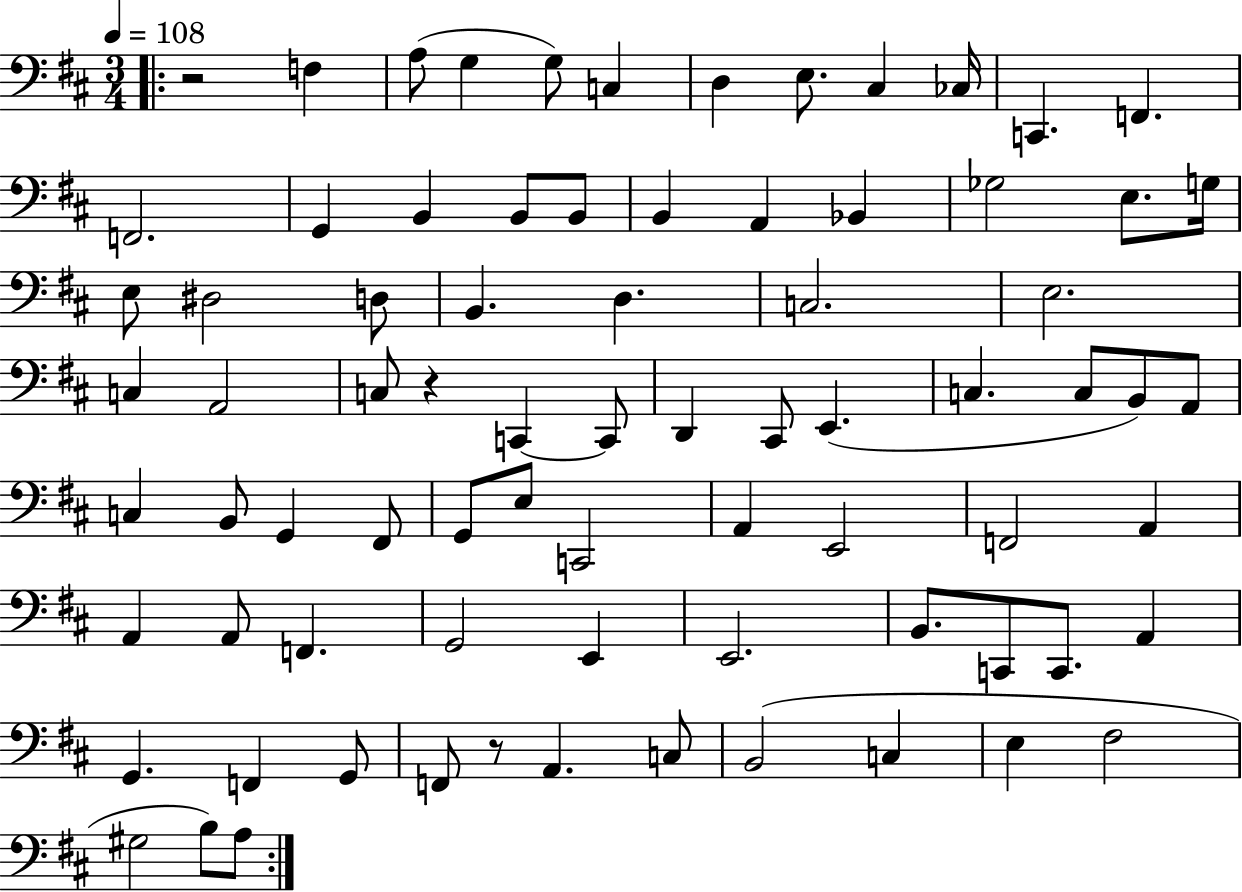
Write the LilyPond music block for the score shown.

{
  \clef bass
  \numericTimeSignature
  \time 3/4
  \key d \major
  \tempo 4 = 108
  \repeat volta 2 { \bar ".|:" r2 f4 | a8( g4 g8) c4 | d4 e8. cis4 ces16 | c,4. f,4. | \break f,2. | g,4 b,4 b,8 b,8 | b,4 a,4 bes,4 | ges2 e8. g16 | \break e8 dis2 d8 | b,4. d4. | c2. | e2. | \break c4 a,2 | c8 r4 c,4~ c,8 | d,4 cis,8 e,4.( | c4. c8 b,8) a,8 | \break c4 b,8 g,4 fis,8 | g,8 e8 c,2 | a,4 e,2 | f,2 a,4 | \break a,4 a,8 f,4. | g,2 e,4 | e,2. | b,8. c,8 c,8. a,4 | \break g,4. f,4 g,8 | f,8 r8 a,4. c8 | b,2( c4 | e4 fis2 | \break gis2 b8) a8 | }
}